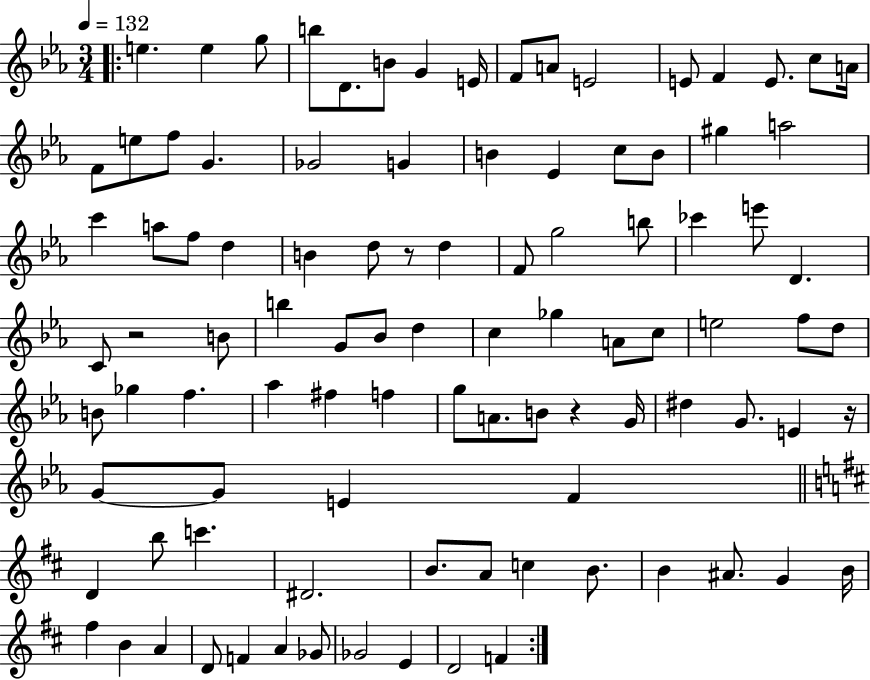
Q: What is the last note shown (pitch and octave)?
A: F4